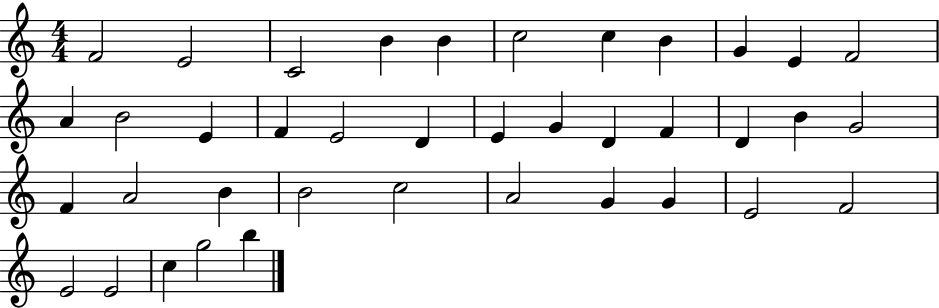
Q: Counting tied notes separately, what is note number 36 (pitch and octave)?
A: E4